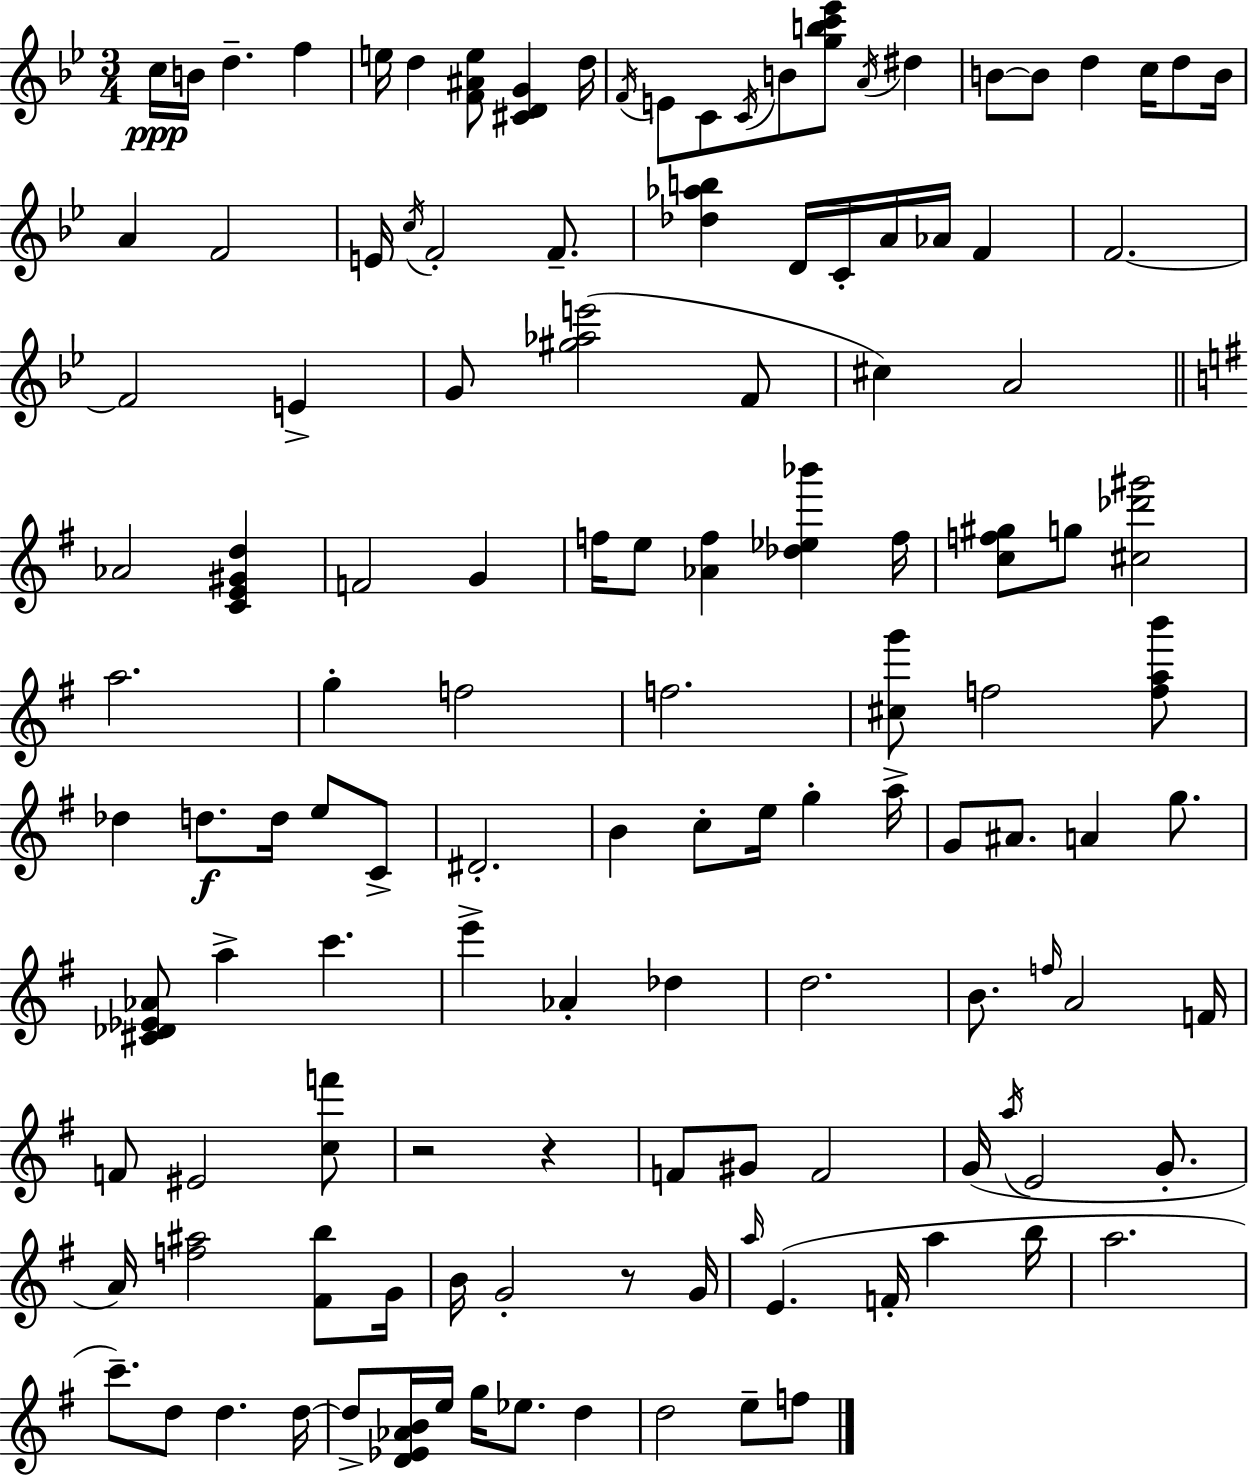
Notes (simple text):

C5/s B4/s D5/q. F5/q E5/s D5/q [F4,A#4,E5]/e [C#4,D4,G4]/q D5/s {F4/s} E4/e C4/e {C4/s} B4/e [G5,B5,C6,Eb6]/e {A4/s} D#5/q B4/e B4/e D5/q C5/s D5/e B4/s A4/q F4/h E4/s {C5/s} F4/h F4/e. [Db5,Ab5,B5]/q D4/s C4/s A4/s Ab4/s F4/q F4/h. F4/h E4/q G4/e [G#5,Ab5,E6]/h F4/e C#5/q A4/h Ab4/h [C4,E4,G#4,D5]/q F4/h G4/q F5/s E5/e [Ab4,F5]/q [Db5,Eb5,Bb6]/q F5/s [C5,F5,G#5]/e G5/e [C#5,Db6,G#6]/h A5/h. G5/q F5/h F5/h. [C#5,G6]/e F5/h [F5,A5,B6]/e Db5/q D5/e. D5/s E5/e C4/e D#4/h. B4/q C5/e E5/s G5/q A5/s G4/e A#4/e. A4/q G5/e. [C#4,Db4,Eb4,Ab4]/e A5/q C6/q. E6/q Ab4/q Db5/q D5/h. B4/e. {F5/s} A4/h F4/s F4/e E#4/h [C5,F6]/e R/h R/q F4/e G#4/e F4/h G4/s {A5/s} E4/h G4/e. A4/s [F5,A#5]/h [F#4,B5]/e G4/s B4/s G4/h R/e G4/s {A5/s} E4/q. F4/s A5/q B5/s A5/h. C6/e. D5/e D5/q. D5/s D5/e [D4,Eb4,Ab4,B4]/s E5/s G5/s Eb5/e. D5/q D5/h E5/e F5/e